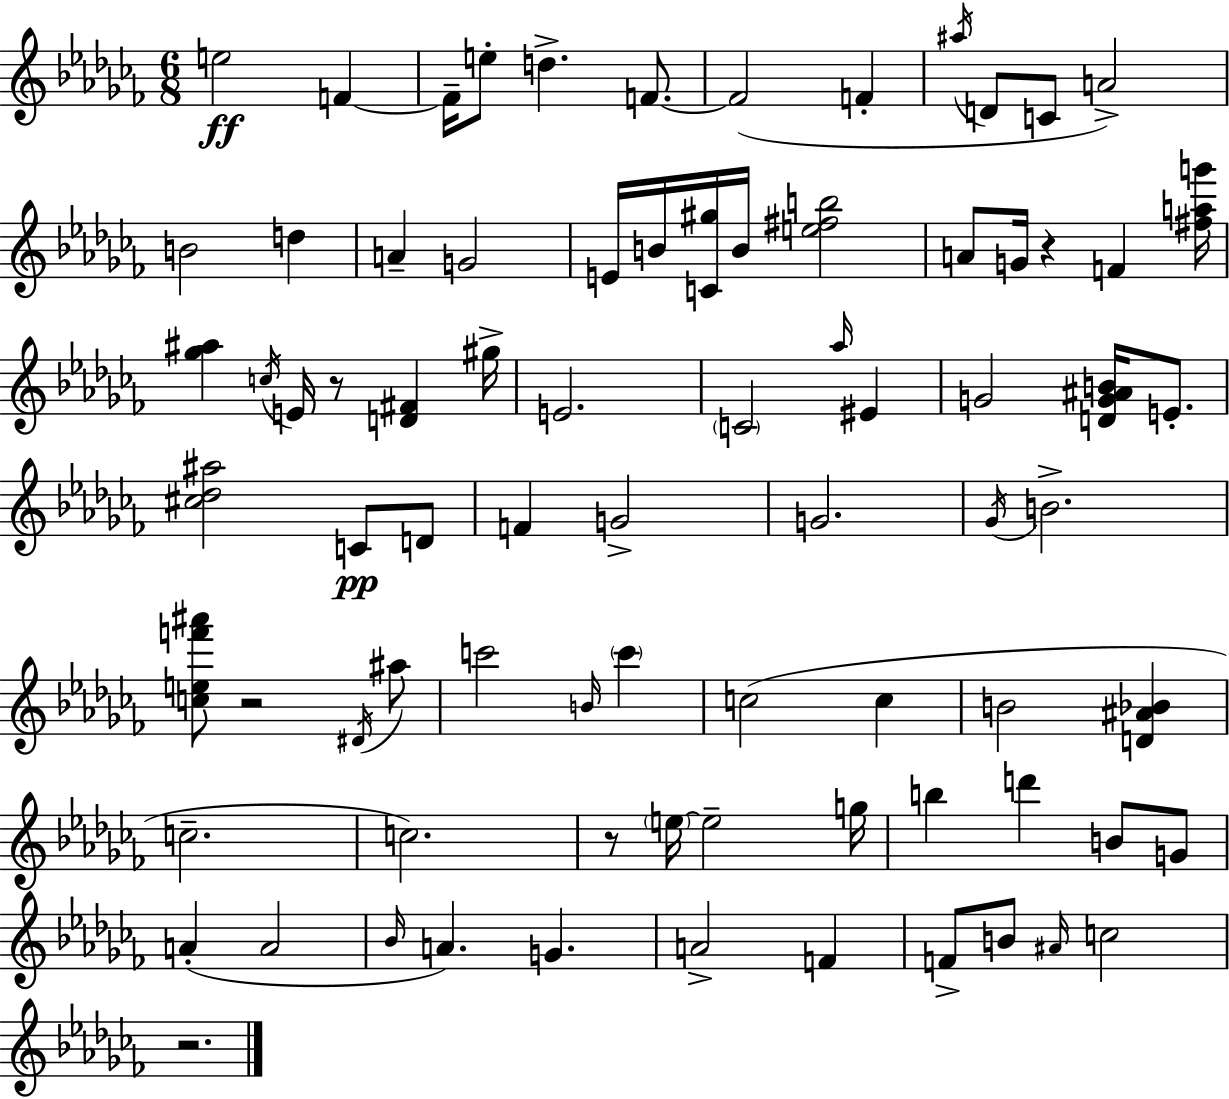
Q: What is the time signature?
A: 6/8